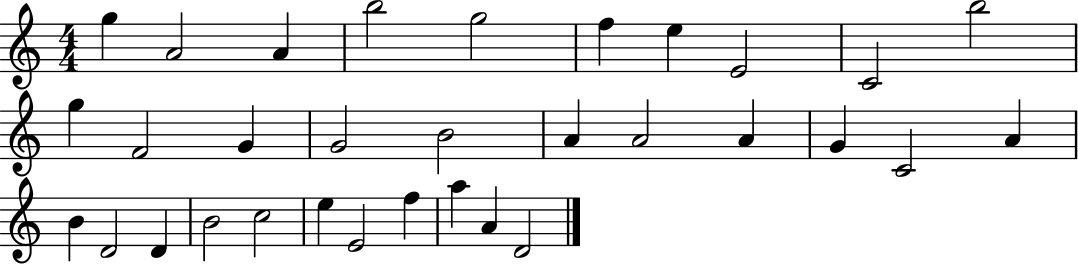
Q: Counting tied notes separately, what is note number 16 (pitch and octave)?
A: A4